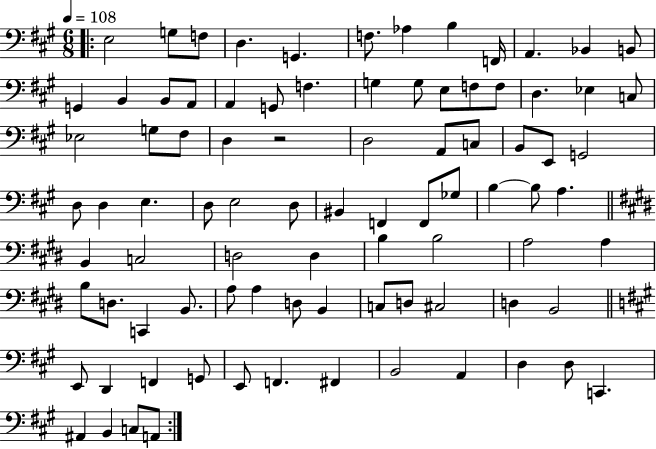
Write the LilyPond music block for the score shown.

{
  \clef bass
  \numericTimeSignature
  \time 6/8
  \key a \major
  \tempo 4 = 108
  \repeat volta 2 { \bar ".|:" e2 g8 f8 | d4. g,4. | f8. aes4 b4 f,16 | a,4. bes,4 b,8 | \break g,4 b,4 b,8 a,8 | a,4 g,8 f4. | g4 g8 e8 f8 f8 | d4. ees4 c8 | \break ees2 g8 fis8 | d4 r2 | d2 a,8 c8 | b,8 e,8 g,2 | \break d8 d4 e4. | d8 e2 d8 | bis,4 f,4 f,8 ges8 | b4~ b8 a4. | \break \bar "||" \break \key e \major b,4 c2 | d2 d4 | b4 b2 | a2 a4 | \break b8 d8. c,4 b,8. | a8 a4 d8 b,4 | c8 d8 cis2 | d4 b,2 | \break \bar "||" \break \key a \major e,8 d,4 f,4 g,8 | e,8 f,4. fis,4 | b,2 a,4 | d4 d8 c,4. | \break ais,4 b,4 c8 a,8 | }
}